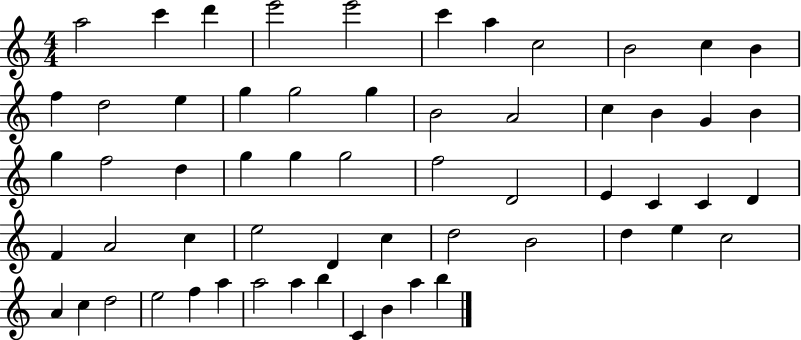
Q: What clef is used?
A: treble